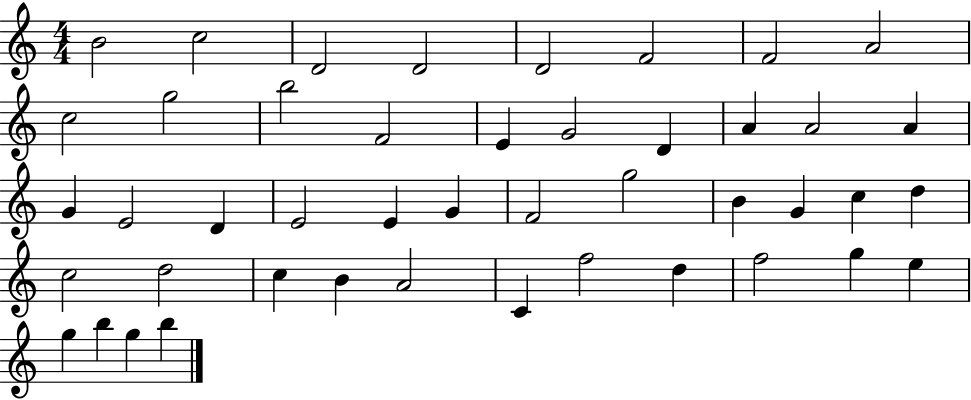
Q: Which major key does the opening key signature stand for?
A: C major